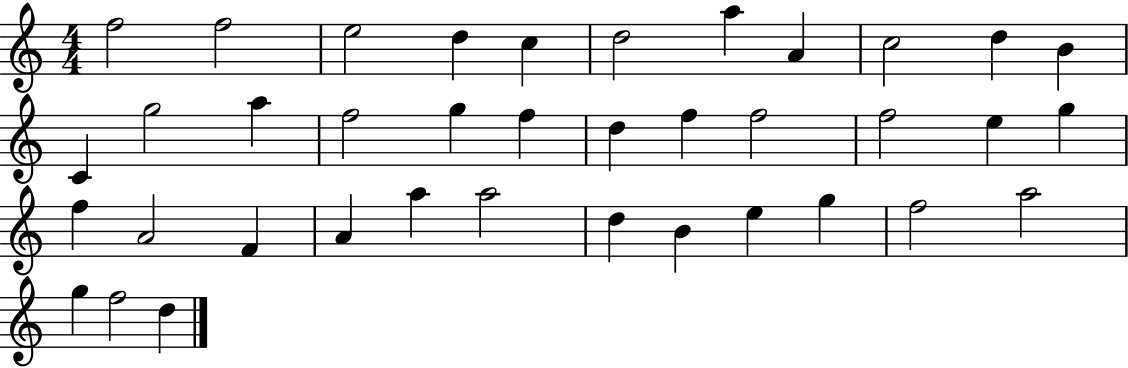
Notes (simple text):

F5/h F5/h E5/h D5/q C5/q D5/h A5/q A4/q C5/h D5/q B4/q C4/q G5/h A5/q F5/h G5/q F5/q D5/q F5/q F5/h F5/h E5/q G5/q F5/q A4/h F4/q A4/q A5/q A5/h D5/q B4/q E5/q G5/q F5/h A5/h G5/q F5/h D5/q